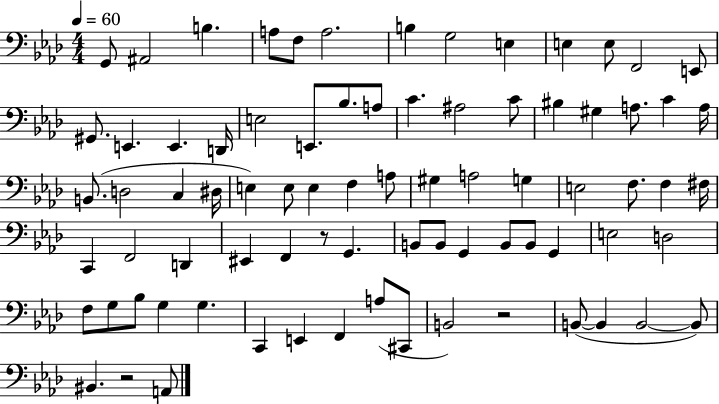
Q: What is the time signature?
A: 4/4